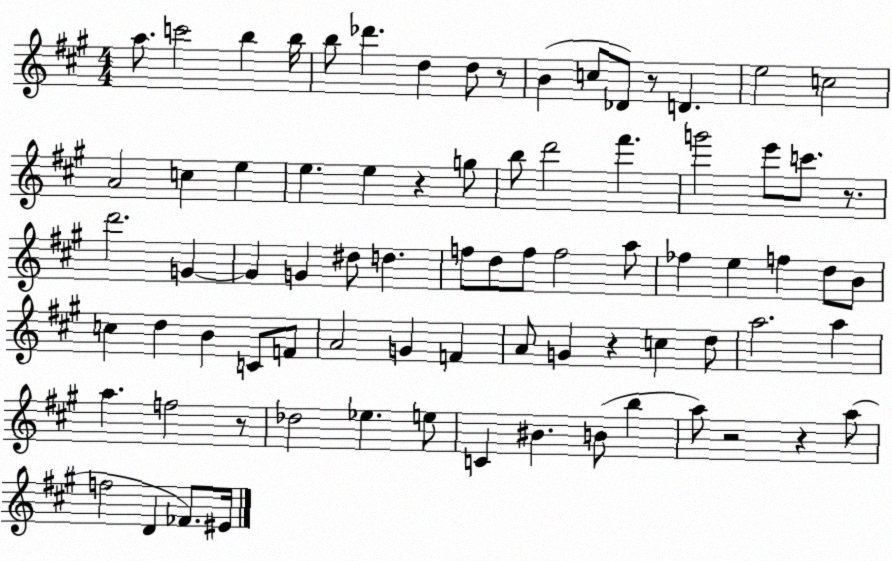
X:1
T:
M:4/4
L:1/8
K:A
a3/2 =c'4 b2 b/2 | b _d'3 =d2 =d z | (B2 =c _D) z =D3 | e4 =c4 |
A4 =c2 e2 | e3 e2 z2 =g | b d'4 f'3 | =g'4 e' =c'3/2 z3/2 |
d'6 =G2- | =G2 =G2 ^d =d3 | =f d =f =f4 a | _f2 e2 =f2 d B |
=c2 d2 B2 =C =F | A4 =G2 =F2 | A =G2 z2 =c2 d | a6 a2 |
a3 =f4 z | _d4 _e3 =e | =C2 ^B3 (=B =b2 | a) z4 z2 (a |
=f4 D2 _F3/2) ^E/2 |]